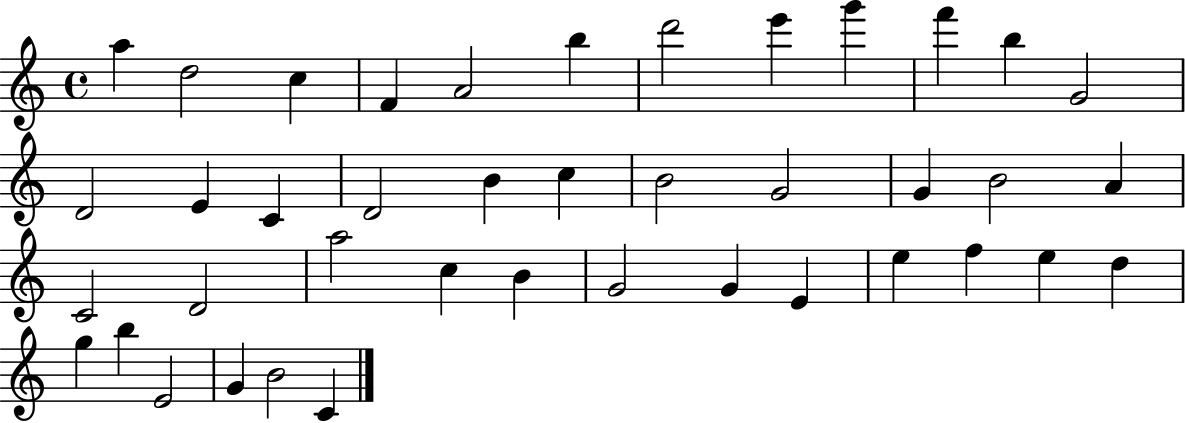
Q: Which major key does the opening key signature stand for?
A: C major